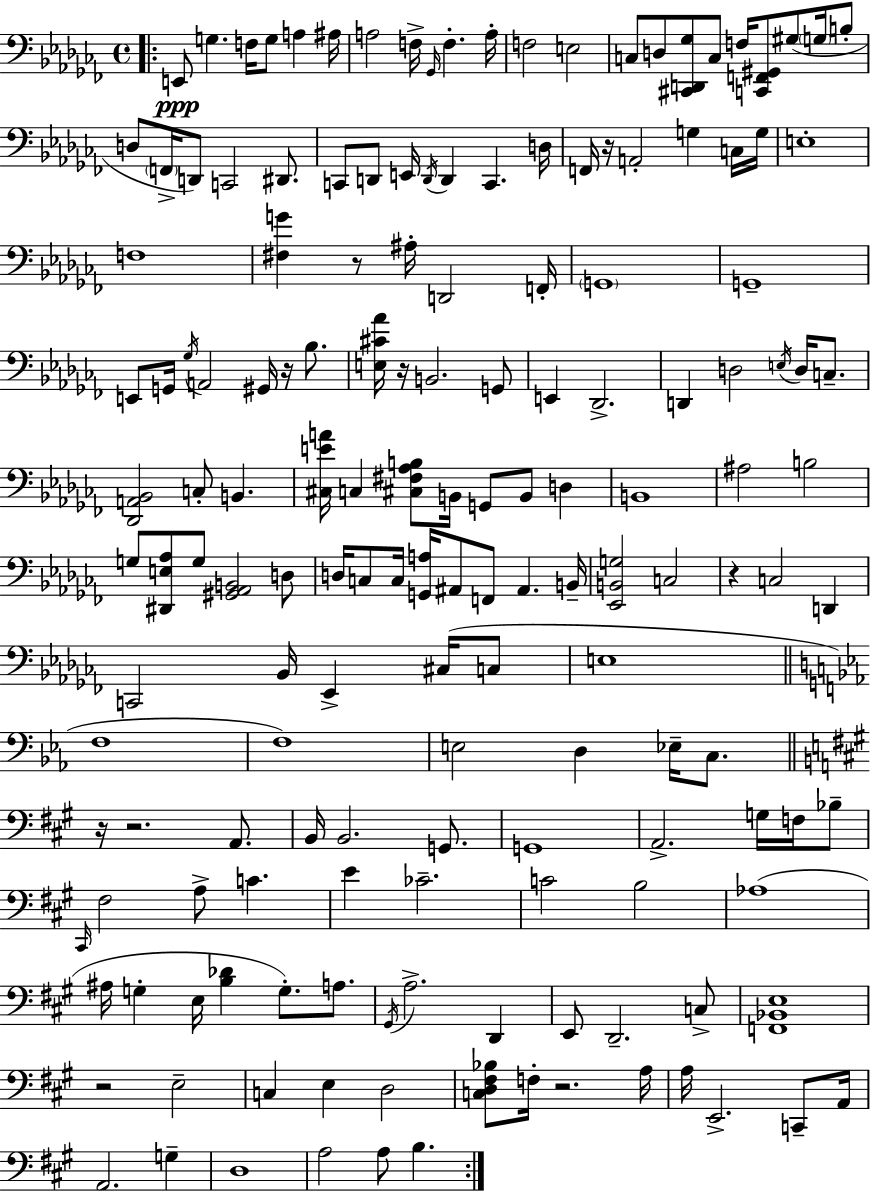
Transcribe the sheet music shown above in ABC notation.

X:1
T:
M:C
L:1/8
K:Abm clef=bass
|: !ppp!=E,, =G,3 =F,/2 =G, =A,2 ^A,/2 | =A,4 !accent!=F,/2 {G,,/2} .=F,3 .=A,/2 | =F,4 =E,4 | =C, =D, [^C,,=D,,G,] =C, =F,/2 [=C,,=F,,^G,,] (^G, =G,/2 .=B, |
=D, !accent!=F,,/2 =D,,) =C,,4 ^D,,3/2 | =C,, =D,, =E,,/2 {/=D,,/2} =D,,2 =C,,3 =D,/2 | =F,,/2 z/2 .=A,,4 =G,2 =C,/2 =G,/2 | .=E,8 |
=F,8 | [^F,=G]2 z .^A,/2 =D,,4 .=F,,/2 | =G,,8 | !tenuto!=G,,8 |
=E,, =G,,/2 {/_G,/2} =A,,4 ^G,,/2 z/2 B,3/2 | [=E,^CA]/2 z/2 =B,,6 =G,, | =E,,2 !accent!D,,6 | =D,,2 =D,4 {/=E,/2} =D,/2 !tenuto!=C,3/2 |
[D,,=A,,B,,]4 .=C, =B,,3 | [^C,=E=A]/2 =C,2 [^C,^F,_A,=B,] =B,,/2 =G,, =B,, =D,2 | =B,,8 | ^A,4 =B,4 |
=G, [^D,,=E,A,] =G, [^G,,A,,=B,,]4 =D, | =D,/2 =C, =C,/2 [=G,,=A,]/2 ^A,, =F,, ^A,,3 !tenuto!=B,,/2 | [E,,=B,,=G,]4 =C,4 | z2 =C,4 =D,,2 |
=C,,4 B,,/2 !accent!E,,2 (^C,/2 =C, | =E,8 ||
K:Eb clef=bass
F,8 | F,8) | =E,4 D,2 !tenuto!_E,/2 C,3/2 ||
K:A clef=bass
z/2 z6 A,,3/2 | B,,/2 B,,6 =G,,3/2 | =G,,8 | !accent!A,,6 =G,/2 =F,/2 !tenuto!_B, |
{C,,/2} F,4 !accent!A, =C3 | E2 !tenuto!_C6 | =C4 B,4 | (_A,8 |
^A,/2 .=G,2 E,/2 [B,_D]2 .=G,3/2) =A,3/2 | {/G,,/2} !accent!A,6 D,,2 | E,, !tenuto!D,,6 !accent!=C, | [=F,,_B,,E,]8 |
z4 !tenuto!E,4 | =C,2 E,2 D,4 | [=C,D,F,_B,] .=F,/2 z6 A,/2 | A,/2 !accent!E,,6 !tenuto!=C,, A,,/2 |
A,,6 !tenuto!=G,2 | D,8 | A,4 A, B,3 :|